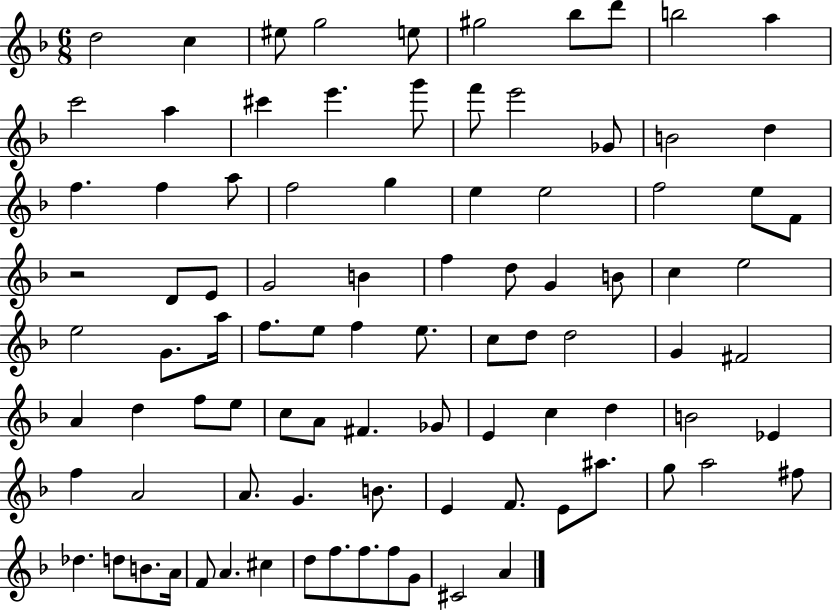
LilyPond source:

{
  \clef treble
  \numericTimeSignature
  \time 6/8
  \key f \major
  d''2 c''4 | eis''8 g''2 e''8 | gis''2 bes''8 d'''8 | b''2 a''4 | \break c'''2 a''4 | cis'''4 e'''4. g'''8 | f'''8 e'''2 ges'8 | b'2 d''4 | \break f''4. f''4 a''8 | f''2 g''4 | e''4 e''2 | f''2 e''8 f'8 | \break r2 d'8 e'8 | g'2 b'4 | f''4 d''8 g'4 b'8 | c''4 e''2 | \break e''2 g'8. a''16 | f''8. e''8 f''4 e''8. | c''8 d''8 d''2 | g'4 fis'2 | \break a'4 d''4 f''8 e''8 | c''8 a'8 fis'4. ges'8 | e'4 c''4 d''4 | b'2 ees'4 | \break f''4 a'2 | a'8. g'4. b'8. | e'4 f'8. e'8 ais''8. | g''8 a''2 fis''8 | \break des''4. d''8 b'8. a'16 | f'8 a'4. cis''4 | d''8 f''8. f''8. f''8 g'8 | cis'2 a'4 | \break \bar "|."
}